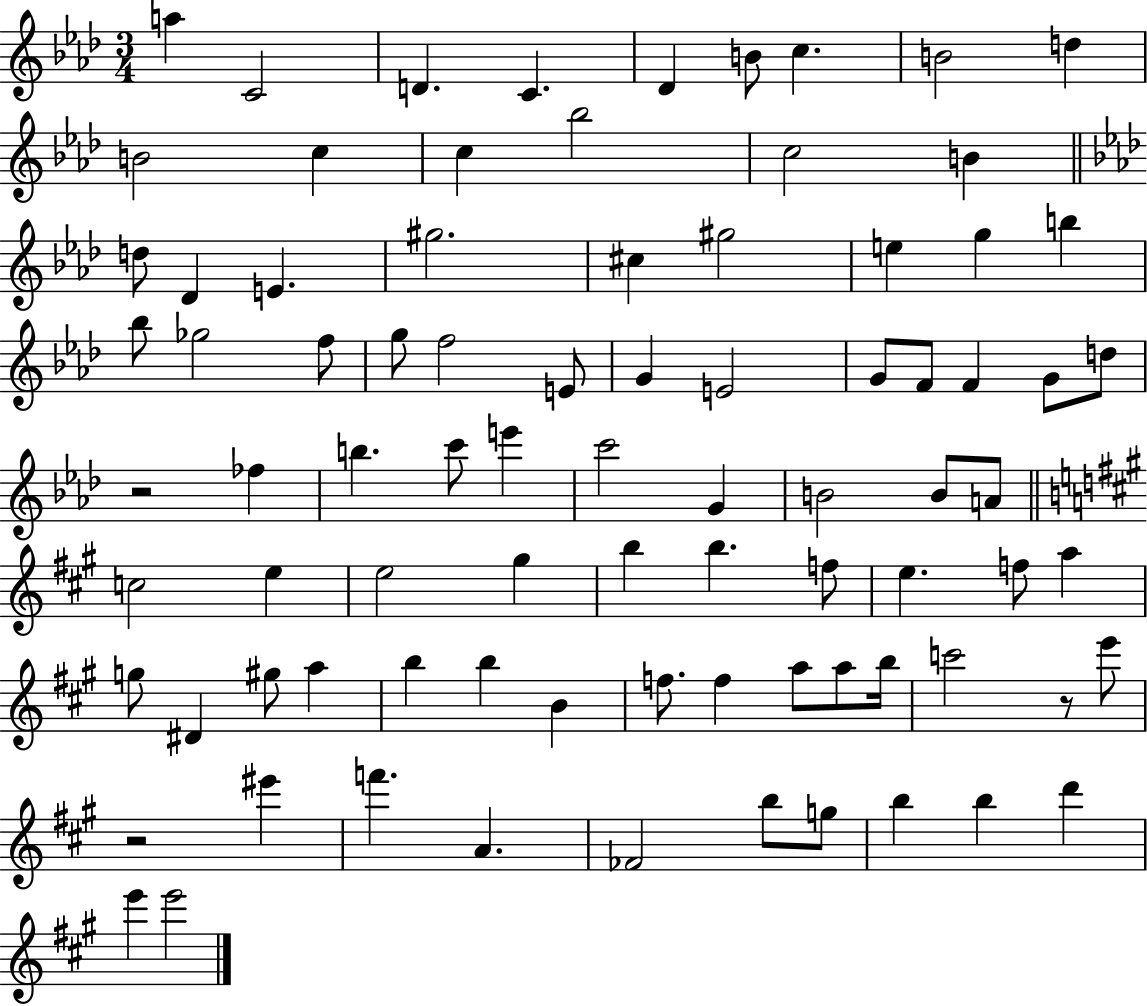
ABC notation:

X:1
T:
M:3/4
L:1/8
K:Ab
=a2 C4 | =D3 C3 | D2 =B c3 | =B4 =d2 |
=B4 c2 | c2 b4 | c4 =B2 ||
K:Ab
=d _D2 =E3 | ^g6 | ^c2 ^g4 | =e2 g2 =b2 |
b _g4 f | g f4 =E | G2 =E4 | G F F2 G =d |
z4 _f2 | =b3 c' =e'2 | c'4 G2 | =B4 =B =A ||
K:A
=c4 e2 | e4 g2 | b2 b3 =f | e3 =f a2 |
=g ^D2 ^g a2 | b2 b2 B2 | =f3/2 =f2 a a b/2 | =c'4 z e' |
z4 ^e'2 | =f'3 A3 | _F4 b =g | b2 b2 d'2 |
e'2 e'4 |]